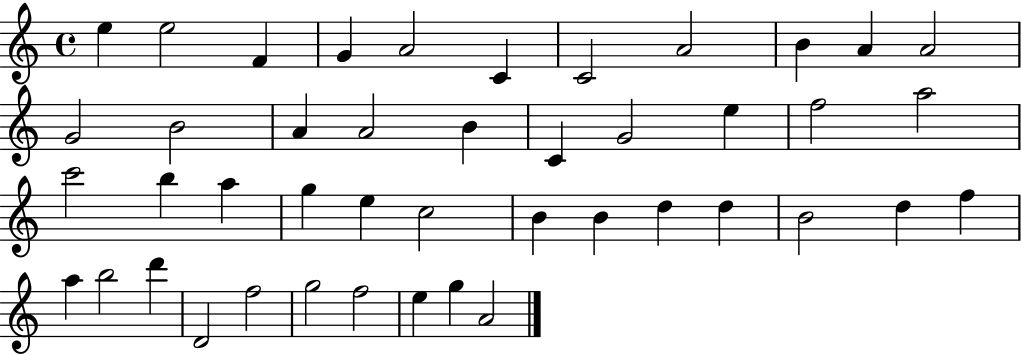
E5/q E5/h F4/q G4/q A4/h C4/q C4/h A4/h B4/q A4/q A4/h G4/h B4/h A4/q A4/h B4/q C4/q G4/h E5/q F5/h A5/h C6/h B5/q A5/q G5/q E5/q C5/h B4/q B4/q D5/q D5/q B4/h D5/q F5/q A5/q B5/h D6/q D4/h F5/h G5/h F5/h E5/q G5/q A4/h